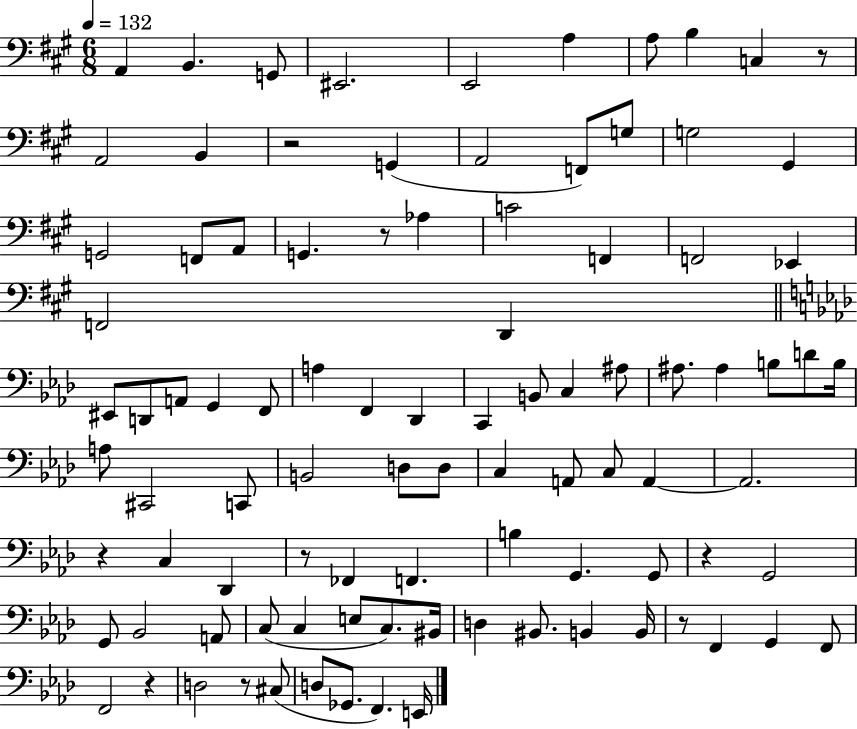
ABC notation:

X:1
T:
M:6/8
L:1/8
Q:1/4=132
K:A clef=bass
A,,2 B,,3 =G,, | ^E,,6 | E,,4 A,2 | A, B,2 =C,2 z |
A,,4 B,,2 | z4 (=G,,2 | A,,4 =F,,) =G, | =G,4 ^G,,2 |
=G,,4 =F,, A,, | =G,,3 z _A,2 | =C4 =F,,2 | =F,,4 _E,,2 |
=F,,4 D,,2 ||
K:Ab clef=bass
^E,, =D,, =A,, G,,2 F,, | =A,2 F,,2 D,,2 | C,,2 =B,, C,2 ^A, | ^A,3/2 ^A,2 =B, =D =B,/2 |
=A, ^C,,4 =C,, | =B,,4 =D, =D, | C,2 =A,, C, =A,,2- | =A,,6 |
z2 C,2 D,,2 | z _F,,2 =F,,3 | =B,2 G,,3 G,, | z2 G,,4 |
G,, B,,4 =A,, | (C, C,2 =E, C,3/2) ^B,,/2 | =D,2 ^B,,3/2 =B,,2 =B,,/2 | z F,,2 G,,2 F,, |
F,,4 z2 | =D,4 z (^C, | =D, _G,,3/2 F,,3) =E,,/2 |]